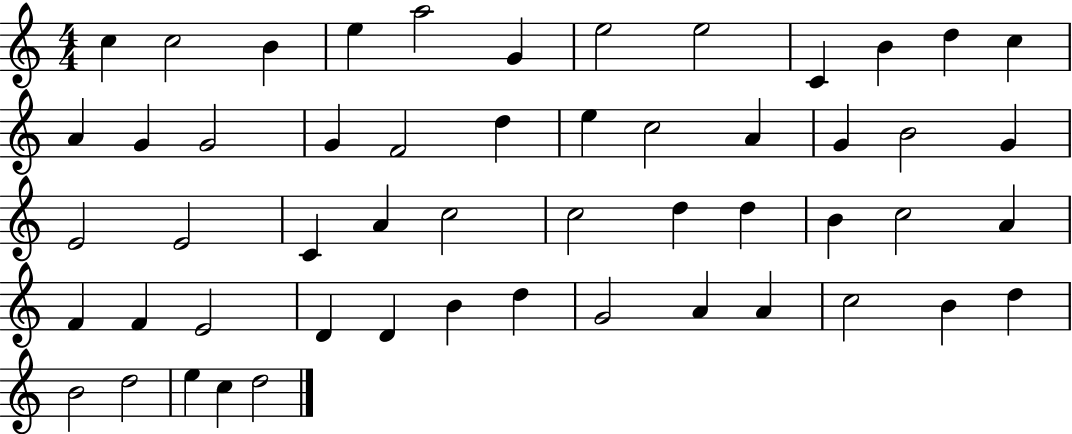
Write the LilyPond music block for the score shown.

{
  \clef treble
  \numericTimeSignature
  \time 4/4
  \key c \major
  c''4 c''2 b'4 | e''4 a''2 g'4 | e''2 e''2 | c'4 b'4 d''4 c''4 | \break a'4 g'4 g'2 | g'4 f'2 d''4 | e''4 c''2 a'4 | g'4 b'2 g'4 | \break e'2 e'2 | c'4 a'4 c''2 | c''2 d''4 d''4 | b'4 c''2 a'4 | \break f'4 f'4 e'2 | d'4 d'4 b'4 d''4 | g'2 a'4 a'4 | c''2 b'4 d''4 | \break b'2 d''2 | e''4 c''4 d''2 | \bar "|."
}